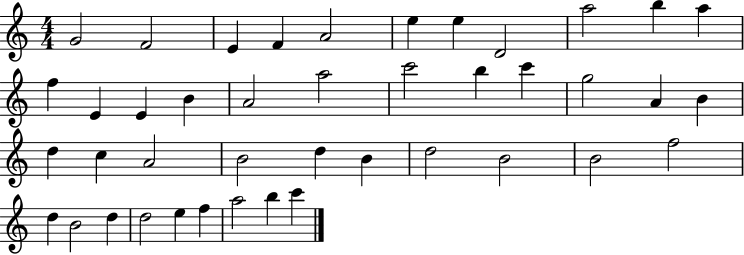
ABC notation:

X:1
T:
M:4/4
L:1/8
K:C
G4 F4 | E2 F2 A4 | e2 e2 D4 | a4 b2 a2 |
f2 E2 E2 B2 | A4 a4 | c'4 b2 c'2 | g4 A2 B2 |
d2 c2 A4 | B4 d2 B2 | d4 B4 | B4 f4 |
d2 B4 d2 | d4 e2 f2 | a4 b2 c'2 |]